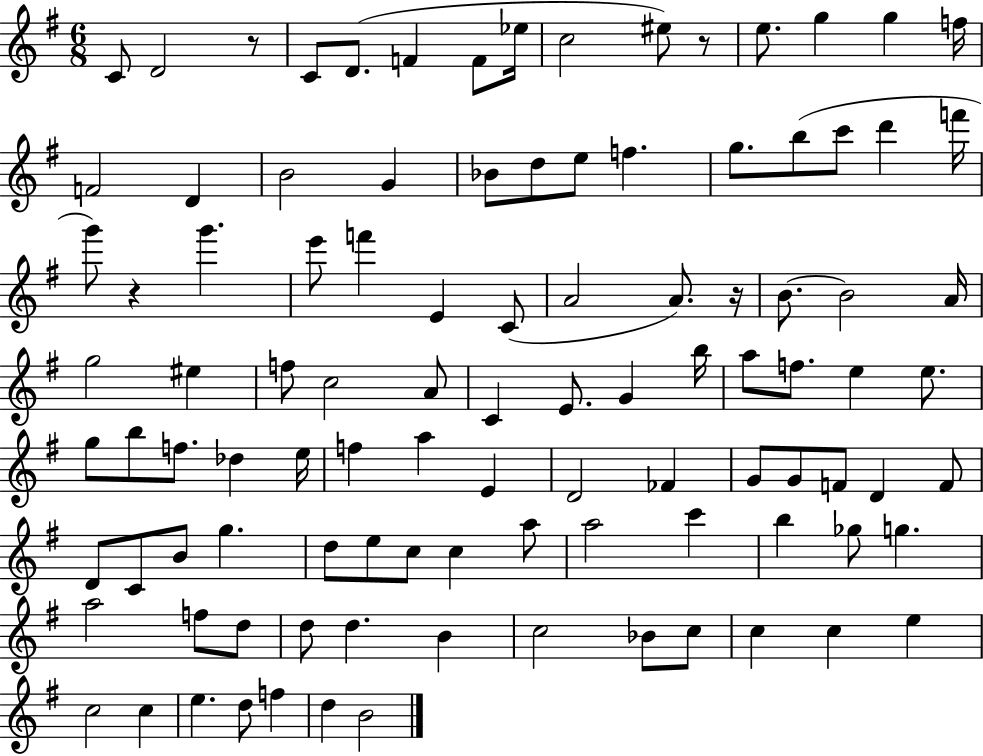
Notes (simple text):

C4/e D4/h R/e C4/e D4/e. F4/q F4/e Eb5/s C5/h E#5/e R/e E5/e. G5/q G5/q F5/s F4/h D4/q B4/h G4/q Bb4/e D5/e E5/e F5/q. G5/e. B5/e C6/e D6/q F6/s G6/e R/q G6/q. E6/e F6/q E4/q C4/e A4/h A4/e. R/s B4/e. B4/h A4/s G5/h E#5/q F5/e C5/h A4/e C4/q E4/e. G4/q B5/s A5/e F5/e. E5/q E5/e. G5/e B5/e F5/e. Db5/q E5/s F5/q A5/q E4/q D4/h Fb4/q G4/e G4/e F4/e D4/q F4/e D4/e C4/e B4/e G5/q. D5/e E5/e C5/e C5/q A5/e A5/h C6/q B5/q Gb5/e G5/q. A5/h F5/e D5/e D5/e D5/q. B4/q C5/h Bb4/e C5/e C5/q C5/q E5/q C5/h C5/q E5/q. D5/e F5/q D5/q B4/h